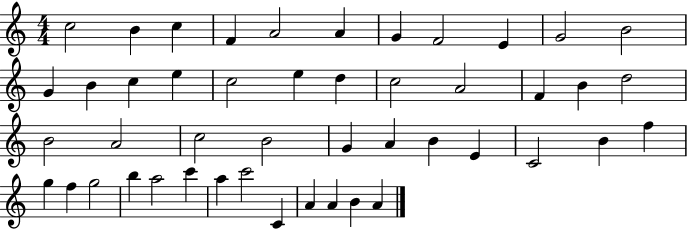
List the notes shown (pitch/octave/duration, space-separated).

C5/h B4/q C5/q F4/q A4/h A4/q G4/q F4/h E4/q G4/h B4/h G4/q B4/q C5/q E5/q C5/h E5/q D5/q C5/h A4/h F4/q B4/q D5/h B4/h A4/h C5/h B4/h G4/q A4/q B4/q E4/q C4/h B4/q F5/q G5/q F5/q G5/h B5/q A5/h C6/q A5/q C6/h C4/q A4/q A4/q B4/q A4/q